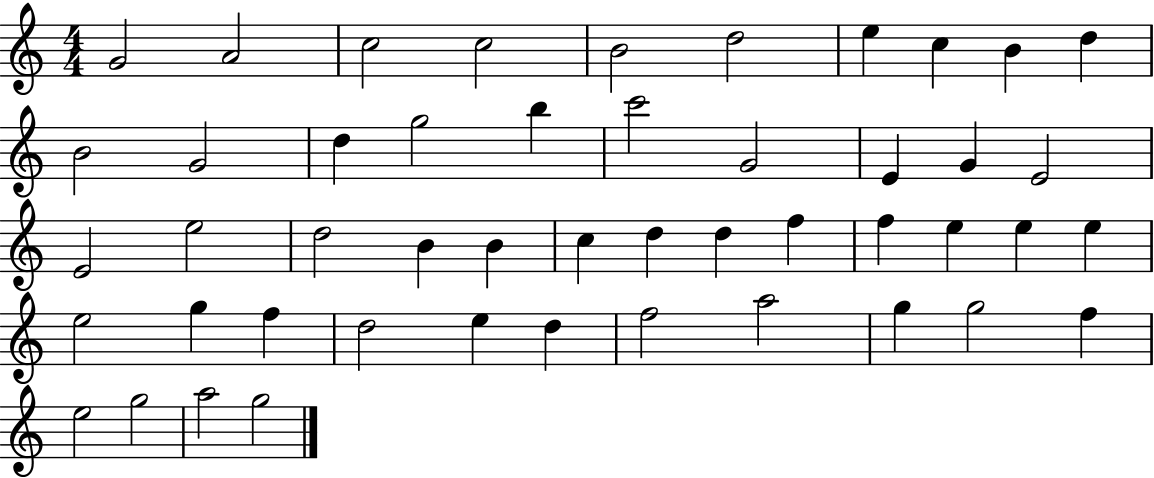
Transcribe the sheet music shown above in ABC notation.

X:1
T:
M:4/4
L:1/8
K:C
G4 A4 | c4 c4 | B4 d4 | e2 c2 B2 d2 |
B4 G4 | d2 g4 b2 | c'4 G4 | E2 G2 E4 |
E4 e4 | d4 B2 B2 | c2 d2 d2 f2 | f2 e2 e2 e2 |
e4 g2 f2 | d4 e2 d2 | f4 a4 | g2 g4 f2 |
e4 g4 | a4 g4 |]